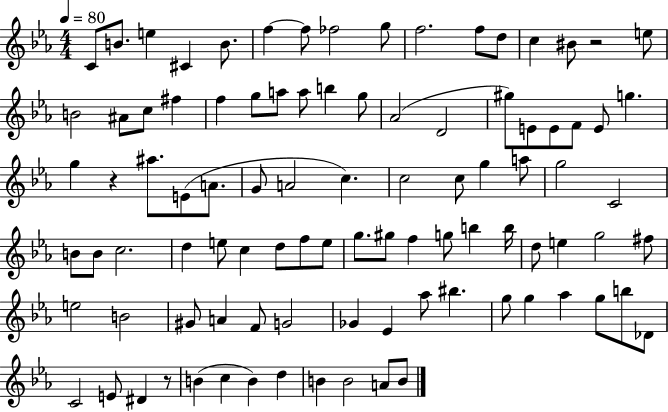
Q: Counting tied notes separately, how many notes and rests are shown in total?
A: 95